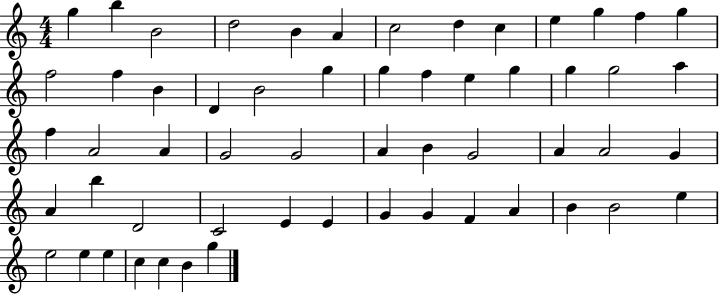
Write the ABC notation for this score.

X:1
T:
M:4/4
L:1/8
K:C
g2 b2 B4 | d4 B2 A2 | c4 d2 c2 | e2 g2 f2 g2 |
f4 f2 B2 | D2 B4 g2 | g2 f2 e2 g2 | g2 g4 a2 |
f2 A4 A2 | G4 G4 | A2 B2 G4 | A2 A4 G2 |
A2 b2 D4 | C4 E2 E2 | G2 G2 F2 A2 | B2 B4 e2 |
e4 e2 e2 | c2 c2 B2 g2 |]